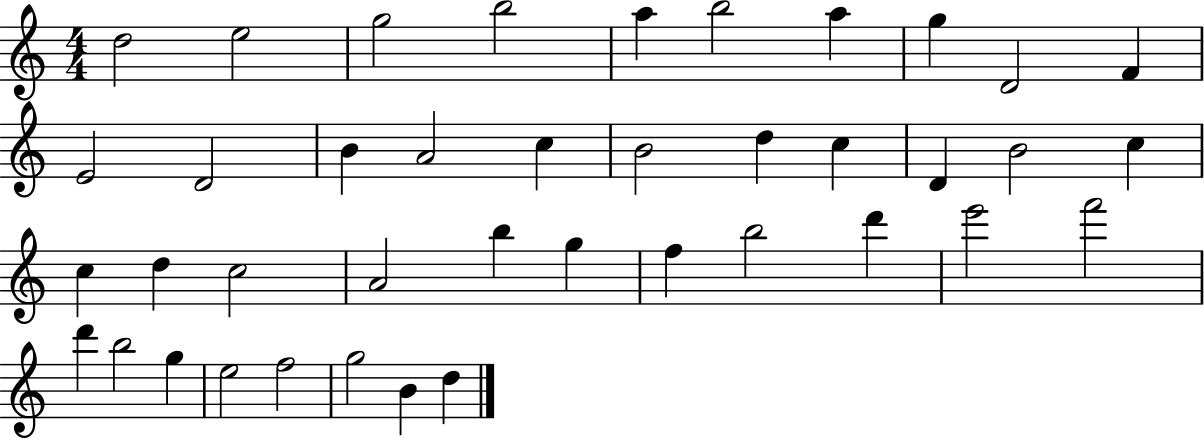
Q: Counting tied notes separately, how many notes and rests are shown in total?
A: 40